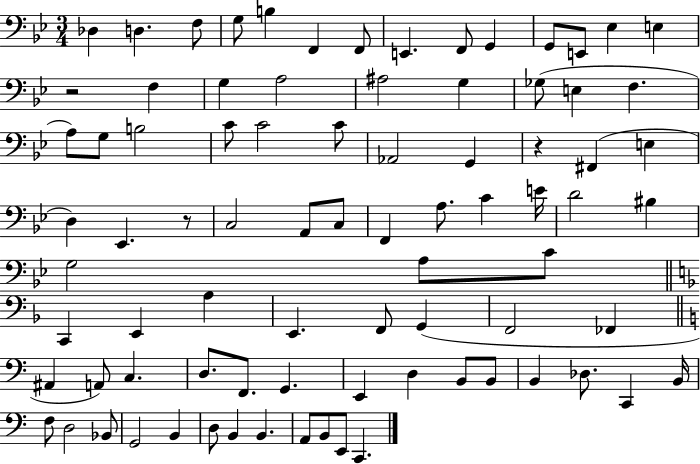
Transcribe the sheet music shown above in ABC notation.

X:1
T:
M:3/4
L:1/8
K:Bb clef=bass
_D,2 =D,3 F, | G, =B,2 F,,2 F,, | =E,,3 F,, G,,2 | G,, =E,, _E,2 =E,2 |
z4 F,2 | G,2 A,4 | ^A,4 G,2 | (_G, =E,2 F,3 |
A,) G, =B,4 | C C4 C | _A,,4 G,,2 | z2 (^F,,2 =E,2 |
D,2) E,,3 z | C,4 A,, C, | F,,2 A,3/2 C2 =E/2 | D4 ^B,2 |
G,4 A, C ||
K:F clef=bass
C,,2 E,,2 A,2 | E,,3 F,, (G,,2 | F,,4 _F,,2 ||
K:Am clef=bass
^A,,2 =A,,) C,3 | D,3/2 F,,3/2 G,,3 | E,,2 D,2 B,, B,, | B,,2 _D,3/2 C,,2 B,,/2 |
F, D,4 _B,, | G,,4 B,,2 | D, B,,2 B,,3 | A,, B,, E,, C,,3 |]